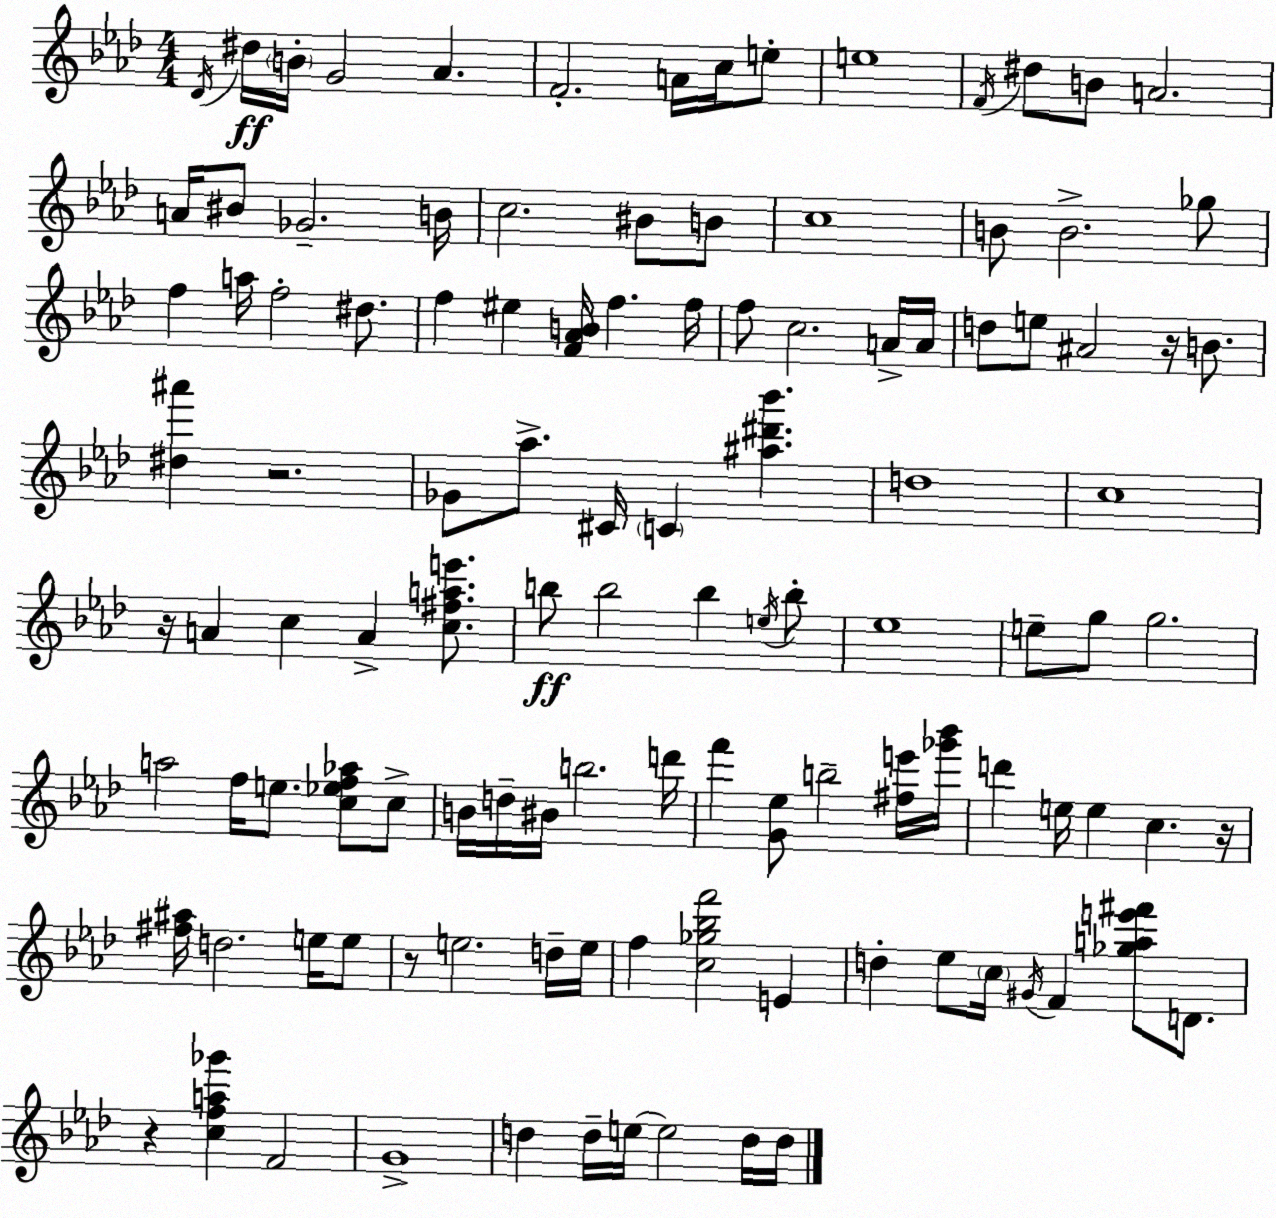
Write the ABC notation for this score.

X:1
T:
M:4/4
L:1/8
K:Fm
{/D/2} !ff!^d/2 .=B/2 G4 A3 | .F6 =A/2 c/2 .=e | =e8 | {/F/2} ^d =B =A6 |
=A/2 ^B !tenuto!_G6 =B/2 | c6 ^B =B | c8 | =B !accent!=B6 _g |
f2 =a/2 .f4 ^d3/2 | f2 ^e2 [FA=B]/2 f3 f/2 | f c6 !accent!=A/2 =A/2 | =d =e ^A4 z/2 =B3/2 |
[^d^a']2 z6 | _G !accent!a3/2 ^C/2 =C2 [^a^d'b']3 | =d8 | c8 |
z/2 =A2 c2 !accent!=A2 [c^f=a=e']3/2 | !ff!=b =b4 =b2 {/=e/2} .=b | e8 | !tenuto!=e g g6 |
=a4 f/2 =e3/2 [c_ef_a] !accent!c | =B/2 !tenuto!=d/2 ^B/2 =b6 =d'/2 | f'2 [Ge] !tenuto!=b4 [^f=e']/2 [_g'_b']/2 | =d'2 =e/2 =e2 c3 z/2 |
[^f^a]/2 =d6 =e/2 =e | z =e6 !tenuto!=d/2 =e/2 | f2 [c_gbf']4 =E2 | .=d2 e c/2 {/^G/2} F2 [_g=a=e'^f'] =D3/2 |
z2 [cf=a_g']2 F4 | !accent!G8 | =d2 !tenuto!=d/2 =e/2- =e4 =d/2 =d/2 |]